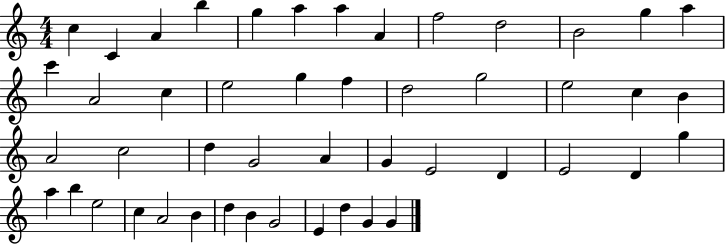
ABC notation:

X:1
T:
M:4/4
L:1/8
K:C
c2 C2 A2 b2 | g2 a2 a2 A2 | f4 d4 | B4 g2 a2 |
c'2 A4 c2 | e4 g2 f2 | d4 g4 | e4 c2 B2 |
A4 c4 | d2 G4 A2 | G2 E4 D2 | E4 D2 g2 |
a2 b2 e4 | c2 A4 B2 | d2 B2 G4 | E2 d2 G2 G2 |]